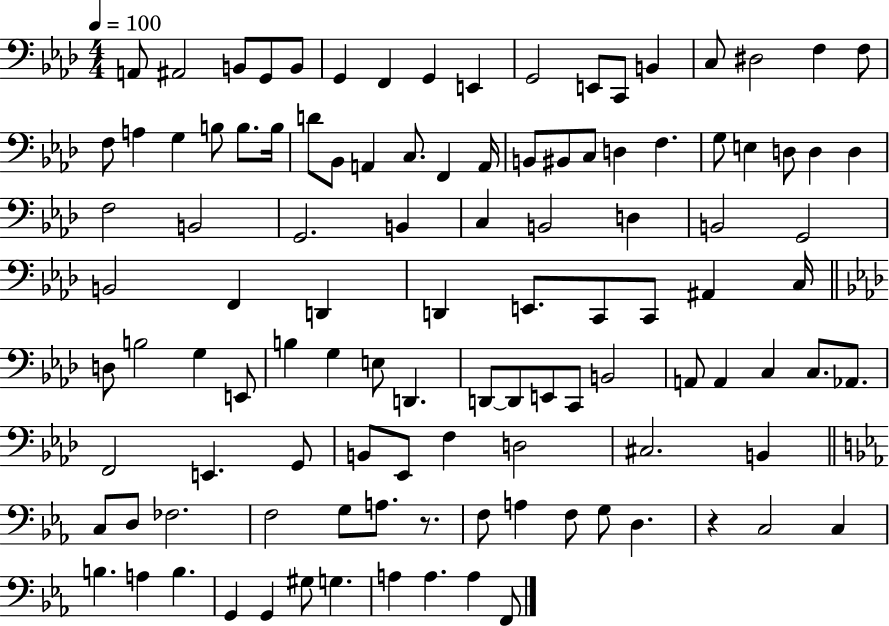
{
  \clef bass
  \numericTimeSignature
  \time 4/4
  \key aes \major
  \tempo 4 = 100
  a,8 ais,2 b,8 g,8 b,8 | g,4 f,4 g,4 e,4 | g,2 e,8 c,8 b,4 | c8 dis2 f4 f8 | \break f8 a4 g4 b8 b8. b16 | d'8 bes,8 a,4 c8. f,4 a,16 | b,8 bis,8 c8 d4 f4. | g8 e4 d8 d4 d4 | \break f2 b,2 | g,2. b,4 | c4 b,2 d4 | b,2 g,2 | \break b,2 f,4 d,4 | d,4 e,8. c,8 c,8 ais,4 c16 | \bar "||" \break \key aes \major d8 b2 g4 e,8 | b4 g4 e8 d,4. | d,8~ d,8 e,8 c,8 b,2 | a,8 a,4 c4 c8. aes,8. | \break f,2 e,4. g,8 | b,8 ees,8 f4 d2 | cis2. b,4 | \bar "||" \break \key c \minor c8 d8 fes2. | f2 g8 a8. r8. | f8 a4 f8 g8 d4. | r4 c2 c4 | \break b4. a4 b4. | g,4 g,4 gis8 g4. | a4 a4. a4 f,8 | \bar "|."
}